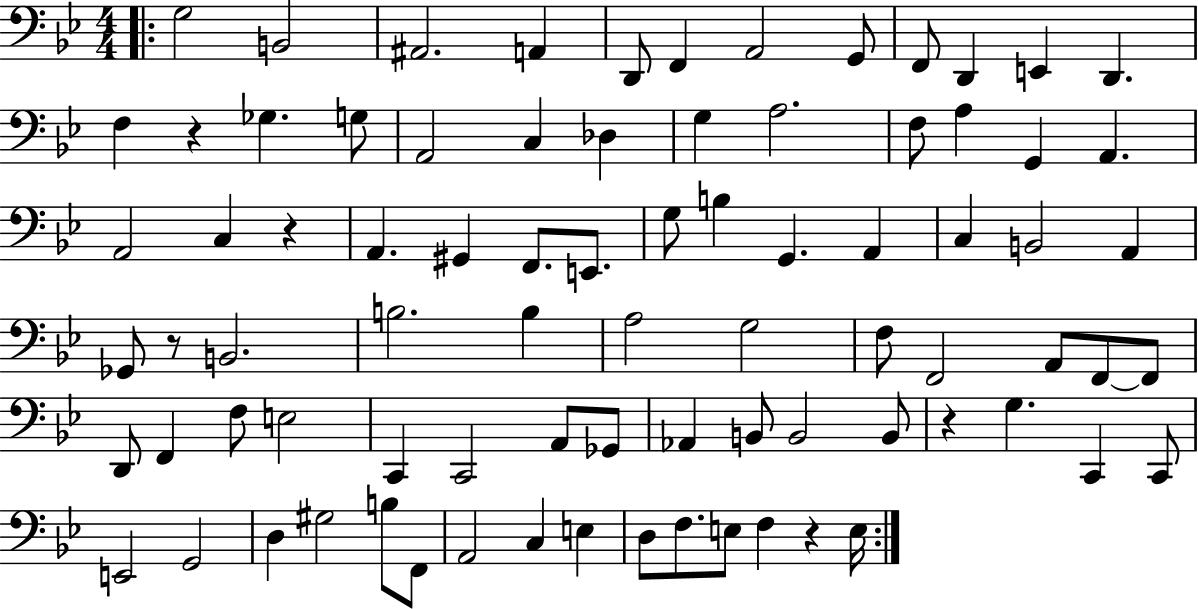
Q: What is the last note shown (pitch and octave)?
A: E3